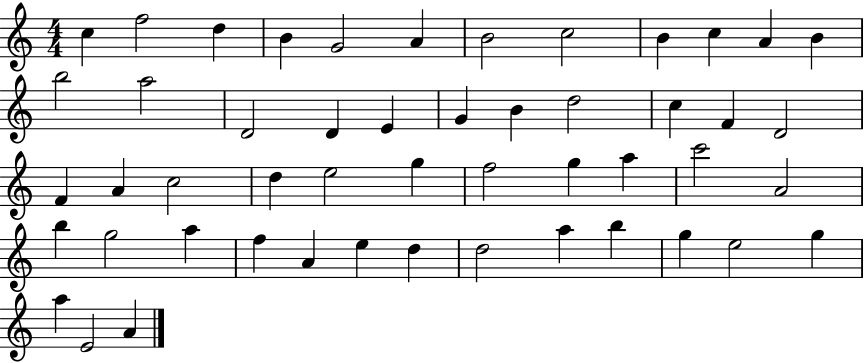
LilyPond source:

{
  \clef treble
  \numericTimeSignature
  \time 4/4
  \key c \major
  c''4 f''2 d''4 | b'4 g'2 a'4 | b'2 c''2 | b'4 c''4 a'4 b'4 | \break b''2 a''2 | d'2 d'4 e'4 | g'4 b'4 d''2 | c''4 f'4 d'2 | \break f'4 a'4 c''2 | d''4 e''2 g''4 | f''2 g''4 a''4 | c'''2 a'2 | \break b''4 g''2 a''4 | f''4 a'4 e''4 d''4 | d''2 a''4 b''4 | g''4 e''2 g''4 | \break a''4 e'2 a'4 | \bar "|."
}